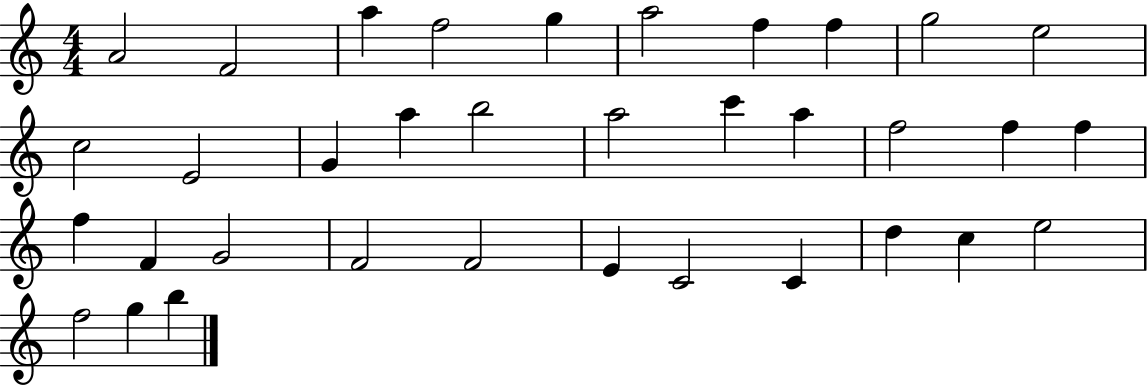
A4/h F4/h A5/q F5/h G5/q A5/h F5/q F5/q G5/h E5/h C5/h E4/h G4/q A5/q B5/h A5/h C6/q A5/q F5/h F5/q F5/q F5/q F4/q G4/h F4/h F4/h E4/q C4/h C4/q D5/q C5/q E5/h F5/h G5/q B5/q